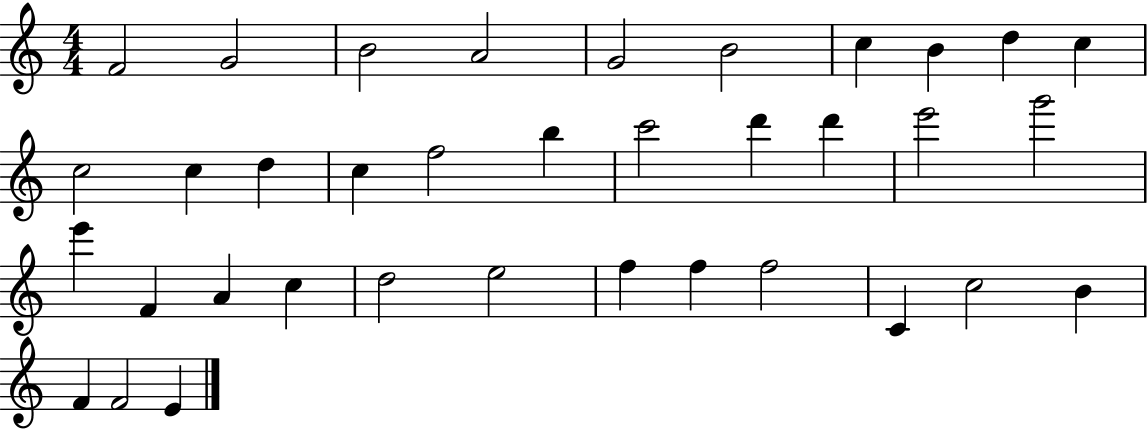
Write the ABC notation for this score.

X:1
T:
M:4/4
L:1/8
K:C
F4 G4 | B4 A4 | G4 B4 | c2 B2 d2 c2 |
c4 c2 d2 | c2 f4 b2 | c'4 d'2 d'2 | e'4 g'4 |
e'2 F2 A2 c2 | d4 e4 | f2 f2 f4 | C2 c4 B2 |
F2 F4 E2 |]